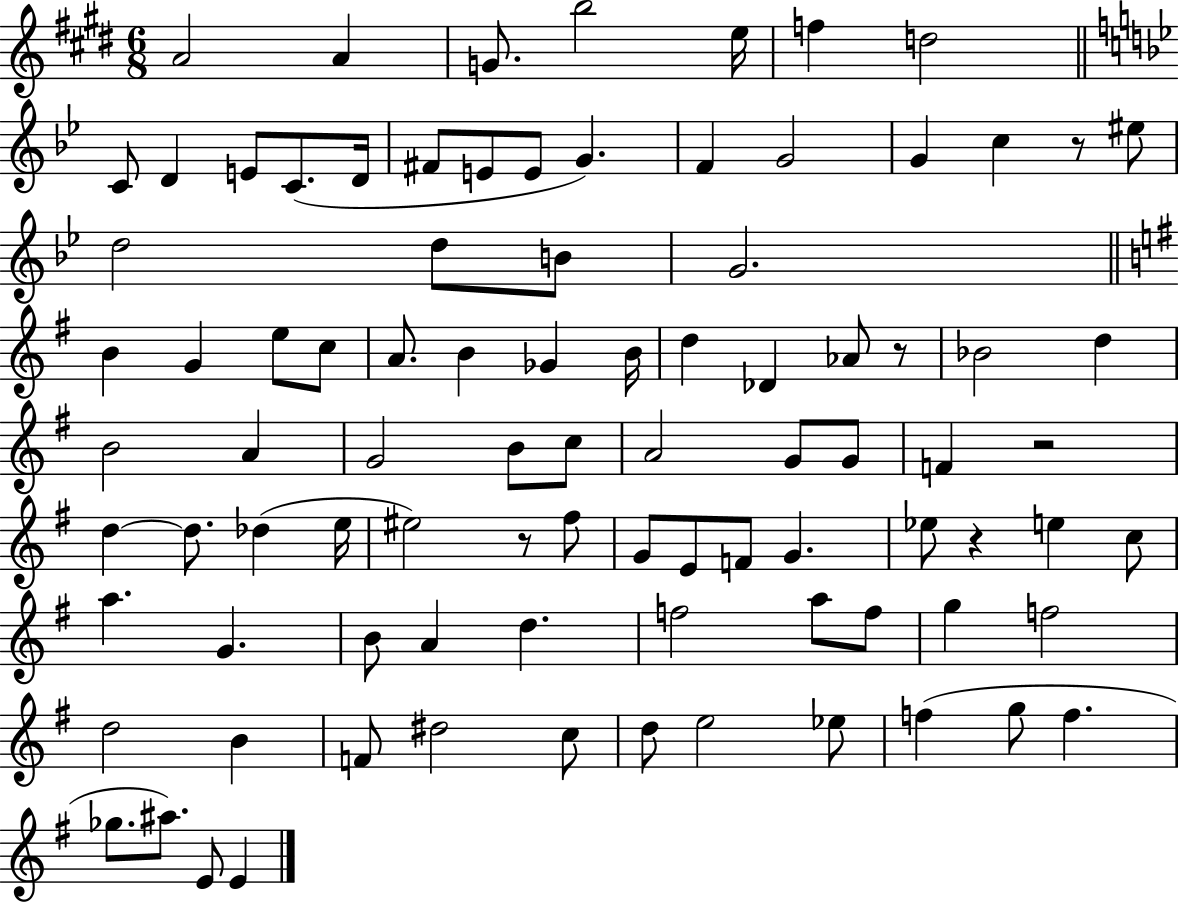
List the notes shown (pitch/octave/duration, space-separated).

A4/h A4/q G4/e. B5/h E5/s F5/q D5/h C4/e D4/q E4/e C4/e. D4/s F#4/e E4/e E4/e G4/q. F4/q G4/h G4/q C5/q R/e E#5/e D5/h D5/e B4/e G4/h. B4/q G4/q E5/e C5/e A4/e. B4/q Gb4/q B4/s D5/q Db4/q Ab4/e R/e Bb4/h D5/q B4/h A4/q G4/h B4/e C5/e A4/h G4/e G4/e F4/q R/h D5/q D5/e. Db5/q E5/s E#5/h R/e F#5/e G4/e E4/e F4/e G4/q. Eb5/e R/q E5/q C5/e A5/q. G4/q. B4/e A4/q D5/q. F5/h A5/e F5/e G5/q F5/h D5/h B4/q F4/e D#5/h C5/e D5/e E5/h Eb5/e F5/q G5/e F5/q. Gb5/e. A#5/e. E4/e E4/q